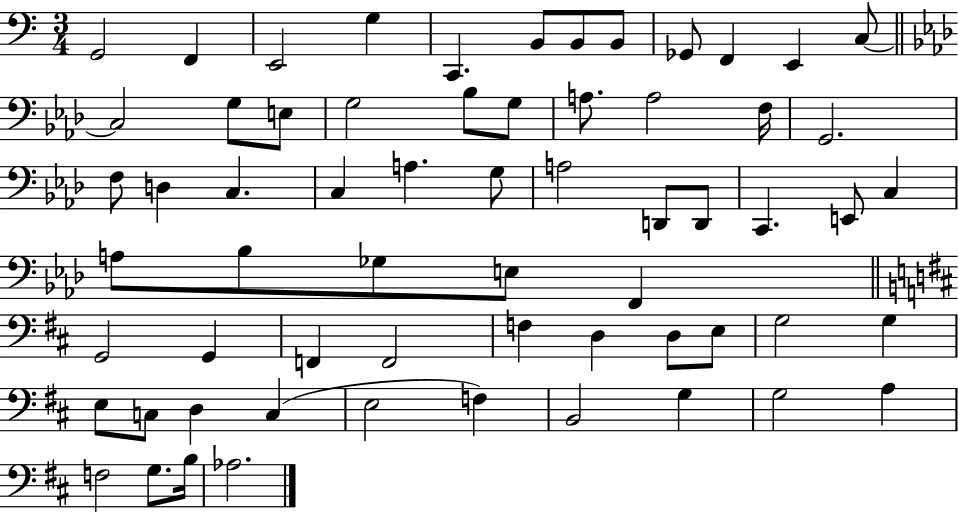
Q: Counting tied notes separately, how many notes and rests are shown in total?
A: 63